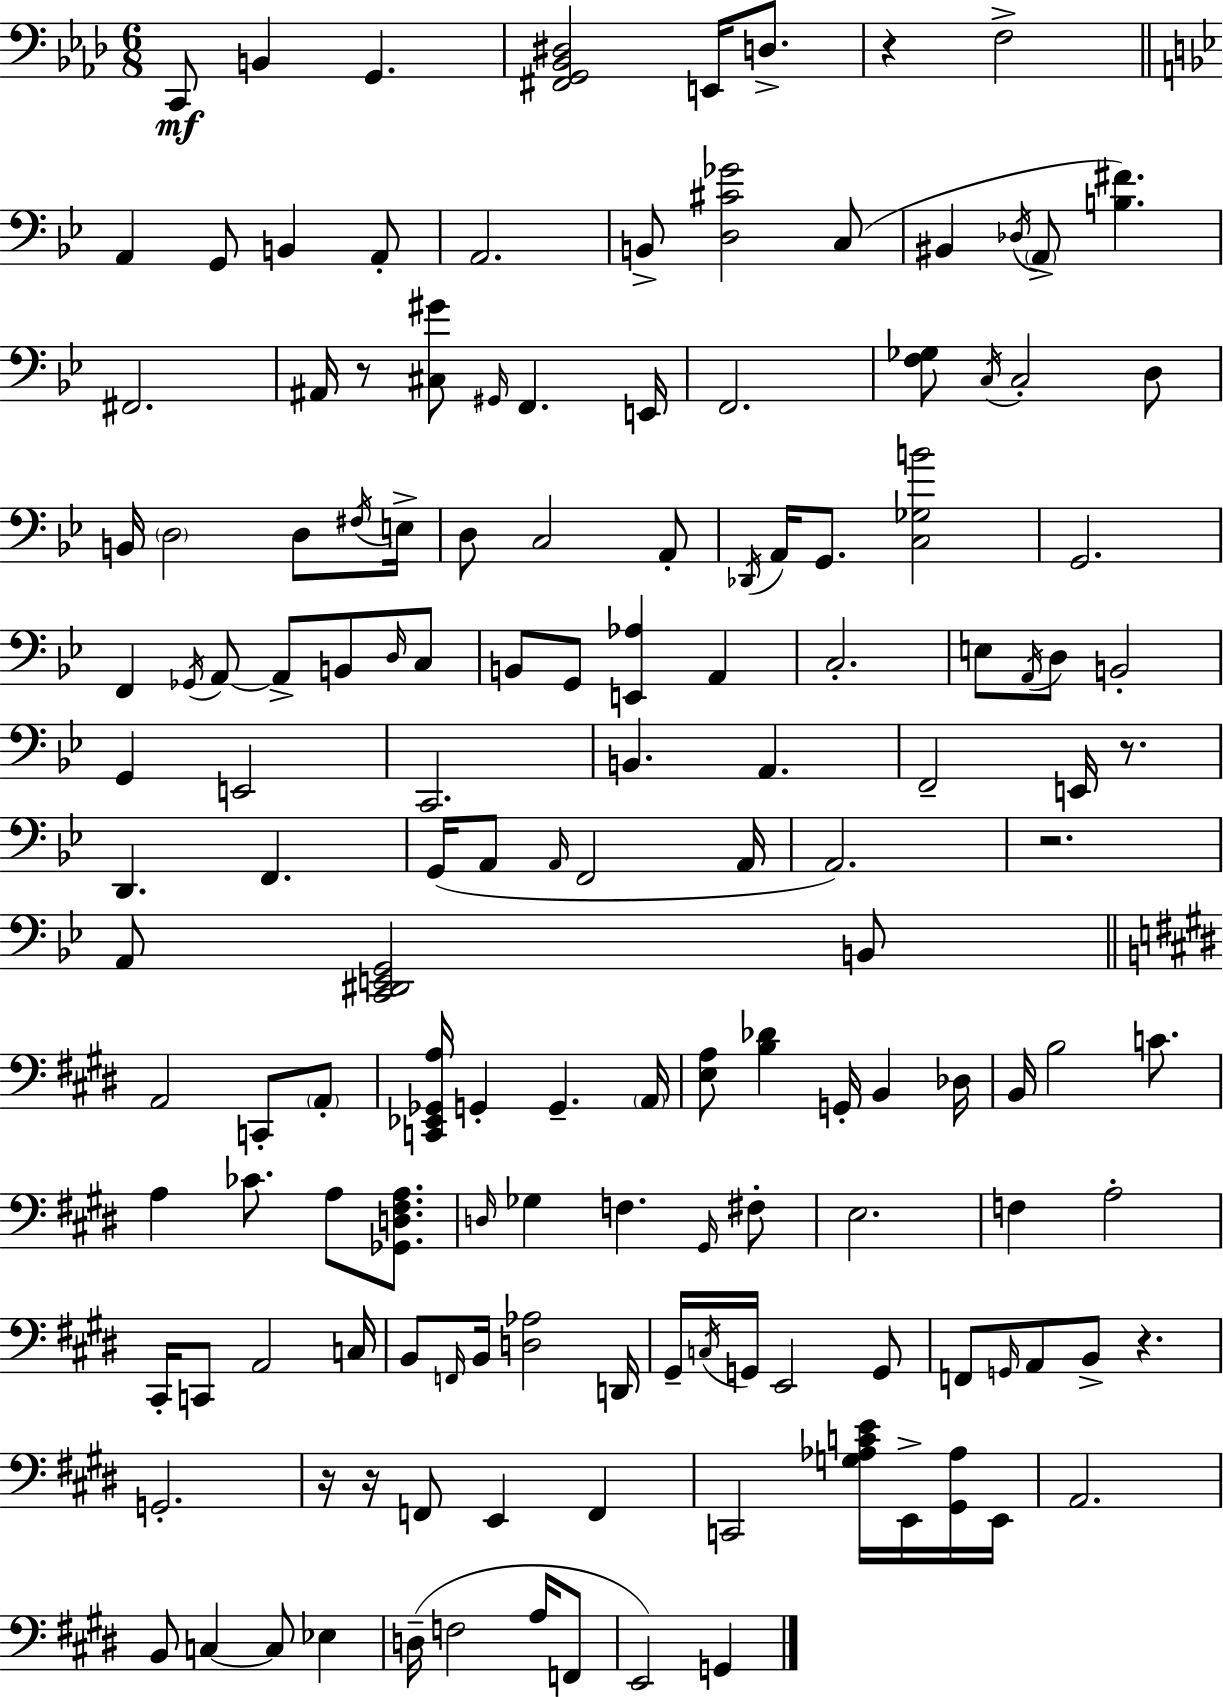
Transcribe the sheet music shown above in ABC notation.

X:1
T:
M:6/8
L:1/8
K:Ab clef=bass
!mf!C,, =B,,2 G,,3 | [^F,,G,,B,,^D,]4 =E,,/2 !accent!=D,3/2 | z2 !accent!F,4 ||
K:Gm clef=bass
A,,2 G,, =B,,2 .A,, | A,,6 | !accent!=B,, [D,^C_G]4 (=C, | ^B,,2 {/_D,/2} !accent!A,, [=B,^F]3) |
^F,,6 | ^A,,/2 z [^C,^G] {^G,,/2} F,,3 =E,,/2 | F,,6 | [F,_G,] {/C,/2} .C,4 D, |
=B,,/2 D,4 D, {/^F,/2} !accent!=E,/2 | D, C,4 .A,, | {/_D,,/2} A,,/2 G,,3/2 [C,_G,=B]4 | G,,6 |
F,,2 {/_G,,/2} A,,- !accent!A,, =B,, {D,/2} C, | =B,, G,, [=E,,_A,]2 =A,,2 | .C,6 | =E, {/A,,/2} D, .=B,,4 |
G,,2 =E,,4 | C,,6 | =B,,3 A,,3 | !tenuto!F,,4 =E,,/2 z3/2 |
D,,3 F,,3 | (G,,/2 A,, {A,,/2} F,,4 A,,/2 | A,,6) | z6 |
A,, [C,,^D,,=E,,G,,]4 =B,, ||
K:E clef=bass
A,,4 .=C,, .A,, | [=C,,_E,,_G,,A,]/2 .=G,,2 !tenuto!=G,,3 A,,/2 | [E,A,] [B,_D]2 .=G,,/2 B,,2 _D,/2 | B,,/2 B,4 =C3/2 |
A,2 _C3/2 A, [_G,,=D,F,A,]3/2 | {=D,/2} _G,2 =F,3 {^G,,/2} .^F, | E,6 | =F,2 .A,4 |
.C,,/2 =C,, A,,4 =C,/2 | B,, {=F,,/2} B,,/2 [=D,_A,]4 =D,,/2 | !tenuto!G,,/2 {/=C,/2} =G,,/2 E,,4 =G,, | =F,, {=G,,/2} A,, !accent!B,, z3 |
.=G,,6 | z/2 z/2 =F,, E,,2 =F,,2 | =C,,4 [=G,_A,=CE]/2 !accent!E,,/2 [^G,,_A,]/2 E,,/2 | A,,6 |
B,, =C,2- =C, _E,2 | (!tenuto!=D,/2 =F,4 A,/2 =F,, | E,,4) =G,,2 |]